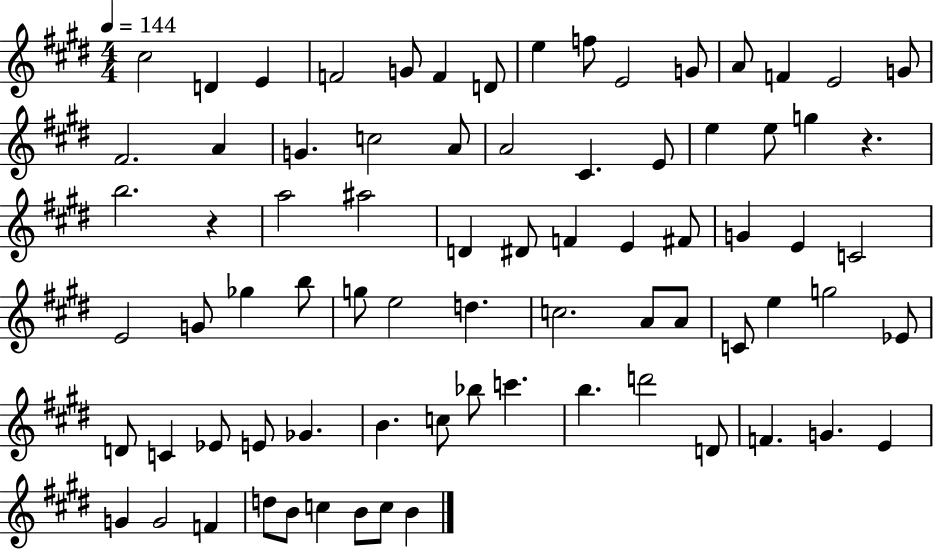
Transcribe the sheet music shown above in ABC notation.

X:1
T:
M:4/4
L:1/8
Q:1/4=144
K:E
c4 =D2 E2 | =F4 =G =F2 =D | e2 =f E4 =G | A =F2 E4 =G |
F6 A2 | =G3 =c4 A | A4 C3 E | e2 e =g2 z3 |
b6 z2 | a4 ^a4 | =D2 ^D =F2 E2 ^F | =G2 E2 =C4 |
E4 =G _g2 b | =g e4 =d3 | =c6 A A | =C e2 =g4 _E |
=D =C2 _E =E _G3 | B3 =c _b =c'3 | b3 =d'4 =D | =F3 =G3 E2 |
=G2 =G4 =F2 | =d B =c2 B =c B2 |]